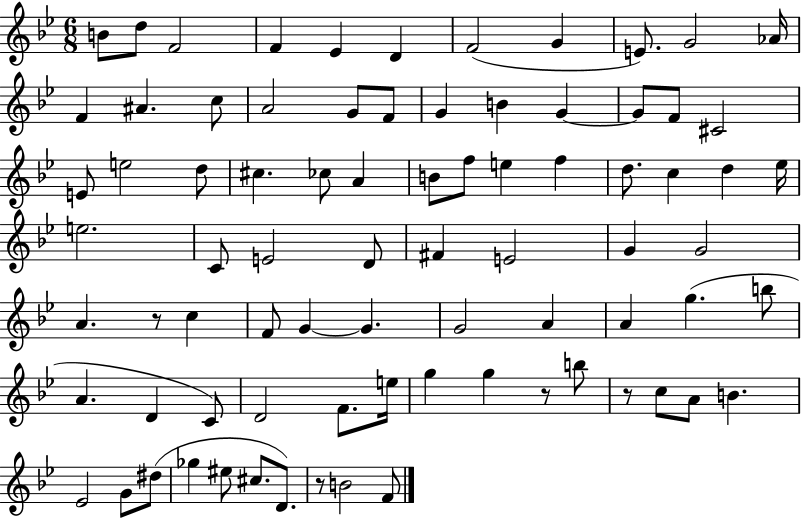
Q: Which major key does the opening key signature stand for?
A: Bb major